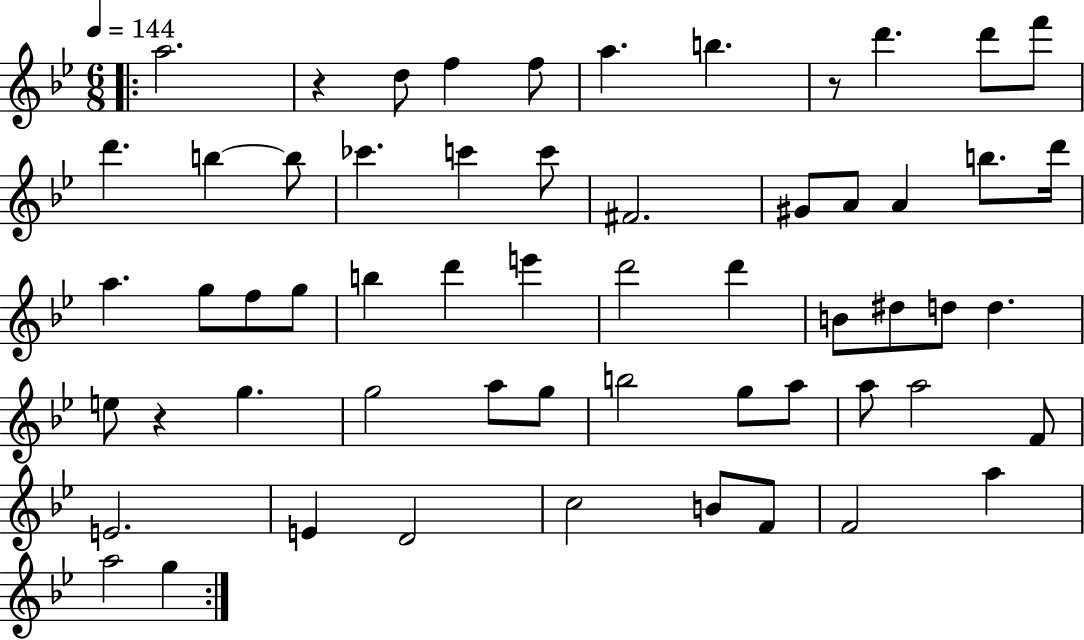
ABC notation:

X:1
T:
M:6/8
L:1/8
Q:1/4=144
K:Bb
|: a6 | z2 d f2 f | a3 =b3 | z d'3 d' f' |
d'3 =b2- =b | _c'3 =c'2 =c' | ^F6 | ^G A A2 =b3/2 d'/2 |
a3 g f g | =b2 d'2 =e'2 | d'4 d'2 | =B ^d =d =d3 |
=e z2 g3 | g4 a g | =b4 g a | a a4 F |
=E6 | =E2 D4 | c4 =B F | F4 a2 |
a4 g2 :|